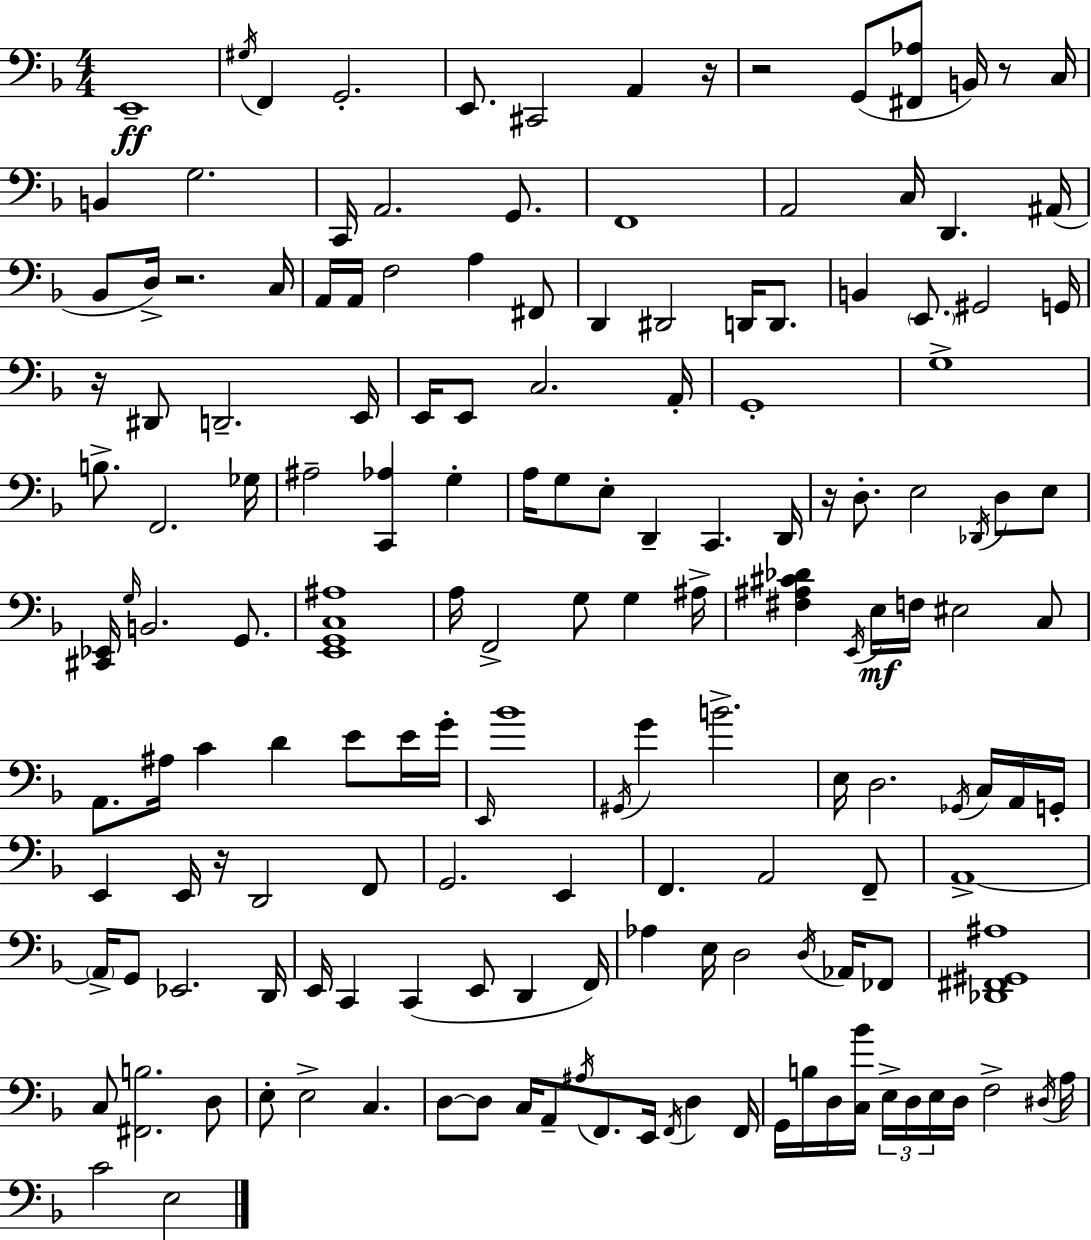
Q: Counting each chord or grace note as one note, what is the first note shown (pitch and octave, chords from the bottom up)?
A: E2